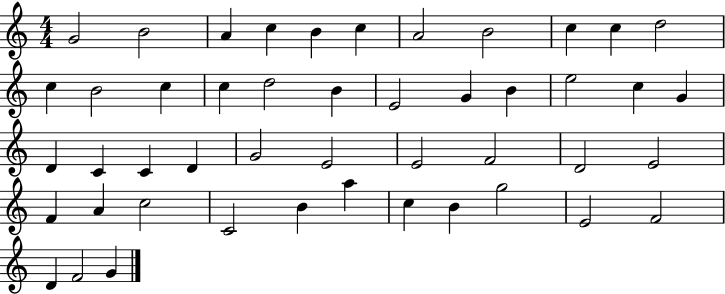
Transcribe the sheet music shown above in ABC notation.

X:1
T:
M:4/4
L:1/8
K:C
G4 B4 | A2 c2 B2 c2 | A4 B4 | c2 c2 d4 |
c2 B4 c2 | c2 d4 B2 | E4 G2 B2 | e4 c2 G2 |
D2 C2 C2 D2 | G4 E4 | E4 F4 | D4 E4 |
F2 A2 c4 | C4 B2 a2 | c2 B2 g4 | E4 F4 |
D2 F4 G2 |]